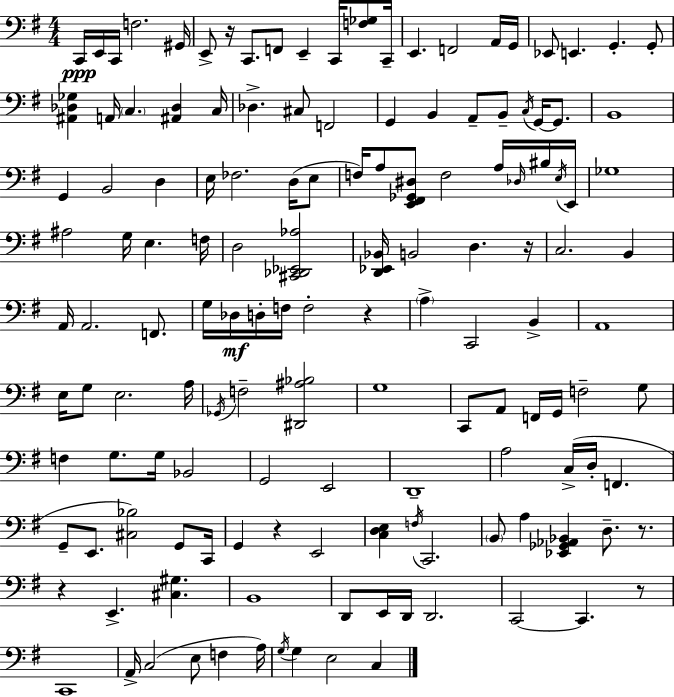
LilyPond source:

{
  \clef bass
  \numericTimeSignature
  \time 4/4
  \key g \major
  c,16\ppp e,16 c,16 f2. gis,16 | e,8-> r16 c,8. f,8 e,4-- c,16 <f ges>8 c,16-- | e,4. f,2 a,16 g,16 | ees,8 e,4. g,4.-. g,8-. | \break <ais, des ges>4 a,16 \parenthesize c4. <ais, des>4 c16 | des4.-> cis8 f,2 | g,4 b,4 a,8-- b,8-- \acciaccatura { c16 } g,16~ g,8. | b,1 | \break g,4 b,2 d4 | e16 fes2. d16( e8 | f16) a8 <e, fis, ges, dis>8 f2 a16 \grace { des16 } bis16 \acciaccatura { e16 } e,16 | ges1 | \break ais2 g16 e4. f16 | d2 <cis, des, ees, aes>2 | <d, ees, bes,>16 b,2 d4. r16 | c2. b,4 | \break a,16 a,2. f,8. | g16 des16\mf d16-. f16 f2-. r4 | \parenthesize a4-> c,2 b,4-> | a,1 | \break e16 g8 e2. a16 | \acciaccatura { ges,16 } f2-- <dis, ais bes>2 | g1 | c,8 a,8 f,16 g,16 f2-- g8 | \break f4 g8. g16 bes,2 | g,2 e,2 | d,1-- | a2 c16->( d16-. f,4. | \break g,8-- e,8. <cis bes>2) g,8 c,16 | g,4 r4 e,2 | <c d e>4 \acciaccatura { f16 } c,2. | \parenthesize b,8 a4 <ees, ges, aes, bes,>4 d8.-- r8. | \break r4 e,4.-> <cis gis>4. | b,1 | d,8 e,16 d,16 d,2. | c,2~ c,4. r8 | \break c,1 | a,16-> c2( e8 f4 a16) | \acciaccatura { g16 } g4 e2 c4 | \bar "|."
}